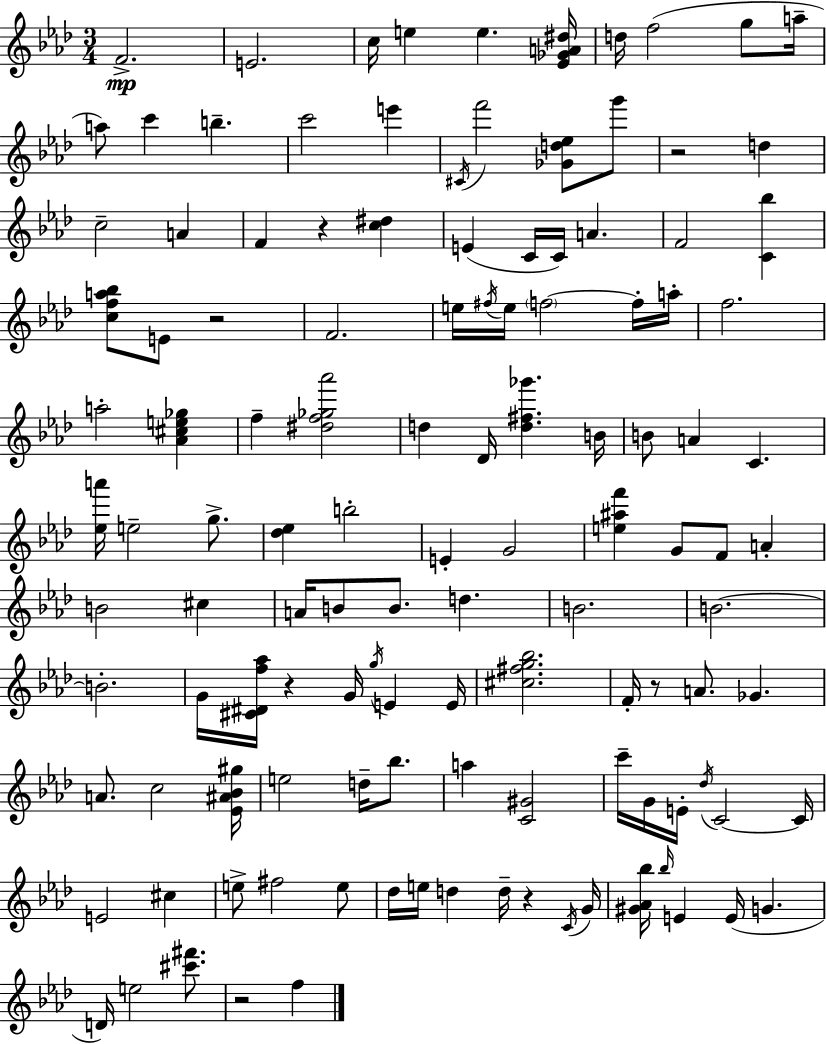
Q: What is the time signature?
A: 3/4